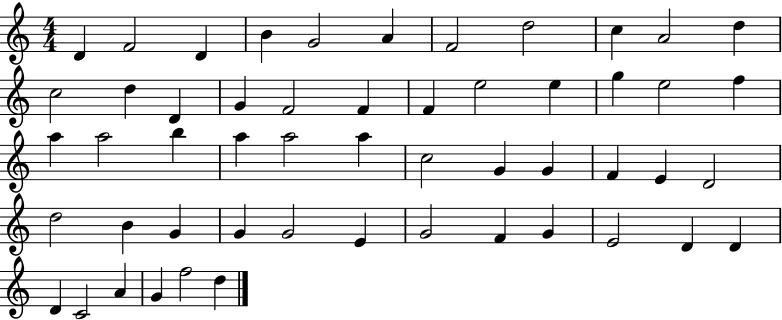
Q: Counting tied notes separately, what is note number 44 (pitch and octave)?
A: G4